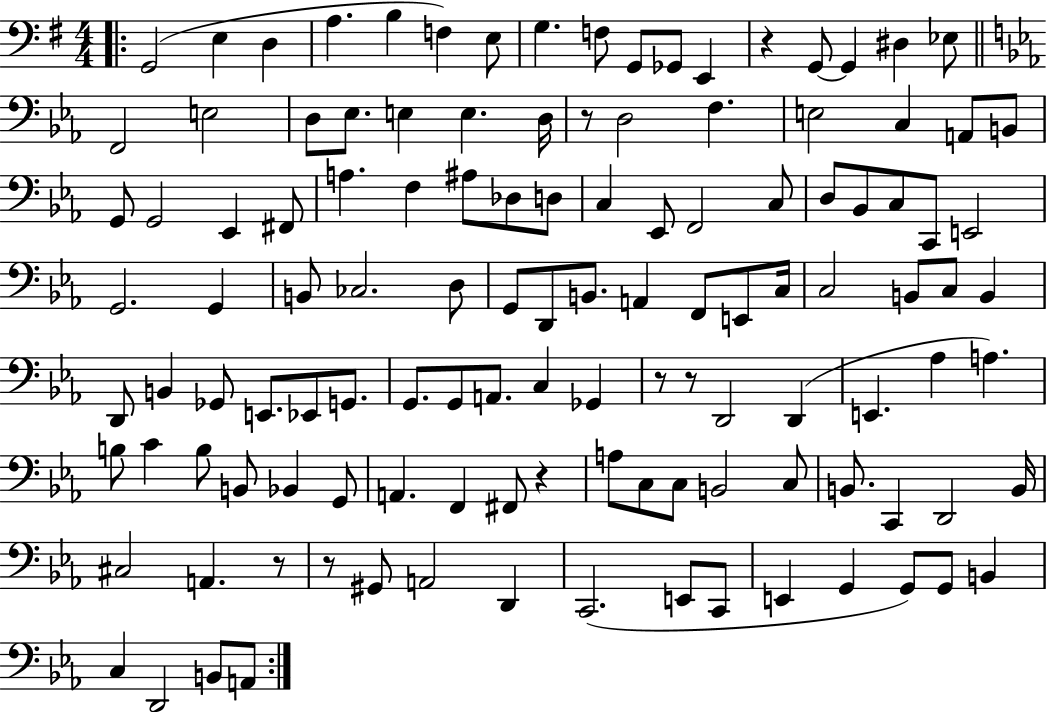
{
  \clef bass
  \numericTimeSignature
  \time 4/4
  \key g \major
  \repeat volta 2 { \bar ".|:" g,2( e4 d4 | a4. b4 f4) e8 | g4. f8 g,8 ges,8 e,4 | r4 g,8~ g,4 dis4 ees8 | \break \bar "||" \break \key c \minor f,2 e2 | d8 ees8. e4 e4. d16 | r8 d2 f4. | e2 c4 a,8 b,8 | \break g,8 g,2 ees,4 fis,8 | a4. f4 ais8 des8 d8 | c4 ees,8 f,2 c8 | d8 bes,8 c8 c,8 e,2 | \break g,2. g,4 | b,8 ces2. d8 | g,8 d,8 b,8. a,4 f,8 e,8 c16 | c2 b,8 c8 b,4 | \break d,8 b,4 ges,8 e,8. ees,8 g,8. | g,8. g,8 a,8. c4 ges,4 | r8 r8 d,2 d,4( | e,4. aes4 a4.) | \break b8 c'4 b8 b,8 bes,4 g,8 | a,4. f,4 fis,8 r4 | a8 c8 c8 b,2 c8 | b,8. c,4 d,2 b,16 | \break cis2 a,4. r8 | r8 gis,8 a,2 d,4 | c,2.( e,8 c,8 | e,4 g,4 g,8) g,8 b,4 | \break c4 d,2 b,8 a,8 | }
}